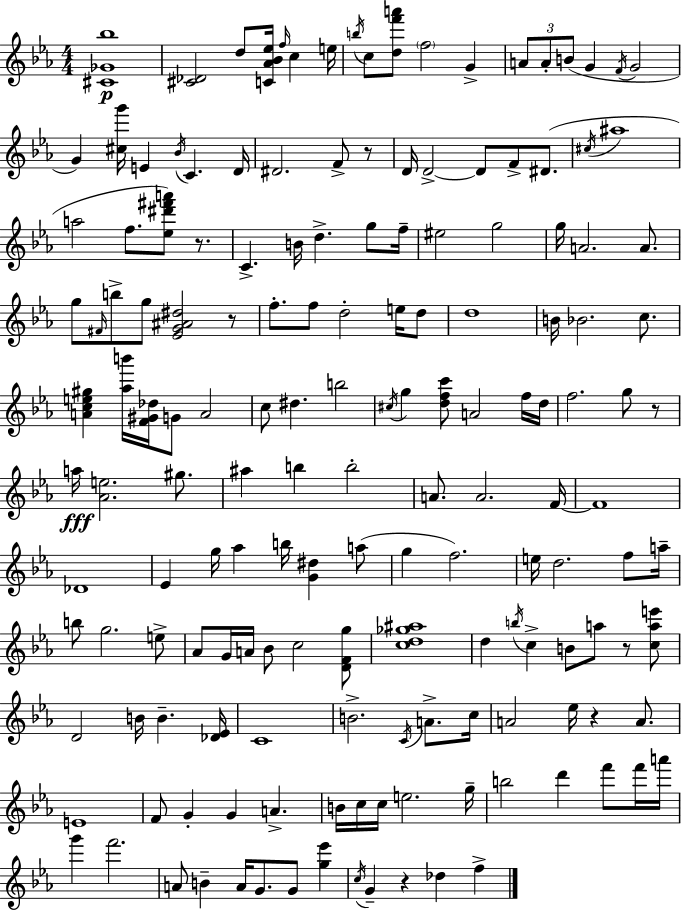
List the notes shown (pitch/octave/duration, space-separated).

[C#4,Gb4,Bb5]/w [C#4,Db4]/h D5/e [C4,Ab4,Bb4,Eb5]/s {F5/s} C5/q E5/s {B5/s} C5/e [D5,F6,A6]/e F5/h G4/q 3(A4/e A4/e B4/e) G4/q {F4/s} G4/h G4/q [C#5,G6]/s E4/q {Bb4/s} C4/q. D4/s D#4/h. F4/e R/e D4/s D4/h D4/e F4/e D#4/e. {C#5/s} A#5/w A5/h F5/e. [Eb5,D#6,F#6,A6]/e R/e. C4/q. B4/s D5/q. G5/e F5/s E#5/h G5/h G5/s A4/h. A4/e. G5/e {F#4/s} B5/e G5/e [Eb4,G4,A#4,D#5]/h R/e F5/e. F5/e D5/h E5/s D5/e D5/w B4/s Bb4/h. C5/e. [A4,C5,E5,G#5]/q [Ab5,B6]/s [F4,G#4,Db5]/s G4/e A4/h C5/e D#5/q. B5/h {C#5/s} G5/q [D5,F5,C6]/e A4/h F5/s D5/s F5/h. G5/e R/e A5/s [Ab4,E5]/h. G#5/e. A#5/q B5/q B5/h A4/e. A4/h. F4/s F4/w Db4/w Eb4/q G5/s Ab5/q B5/s [G4,D#5]/q A5/e G5/q F5/h. E5/s D5/h. F5/e A5/s B5/e G5/h. E5/e Ab4/e G4/s A4/s Bb4/e C5/h [D4,F4,G5]/e [C5,D5,Gb5,A#5]/w D5/q {B5/s} C5/q B4/e A5/e R/e [C5,A5,E6]/e D4/h B4/s B4/q. [Db4,Eb4]/s C4/w B4/h. {C4/s} A4/e. C5/s A4/h Eb5/s R/q A4/e. E4/w F4/e G4/q G4/q A4/q. B4/s C5/s C5/s E5/h. G5/s B5/h D6/q F6/e F6/s A6/s G6/q F6/h. A4/e B4/q A4/s G4/e. G4/e [G5,Eb6]/q {C5/s} G4/q R/q Db5/q F5/q